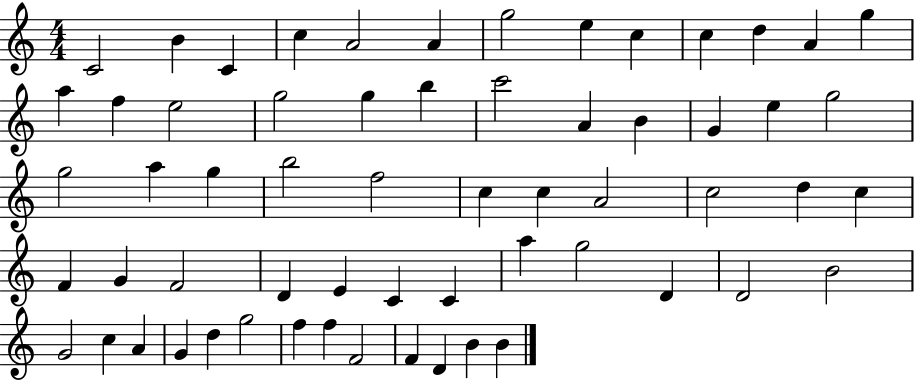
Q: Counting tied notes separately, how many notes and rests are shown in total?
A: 61